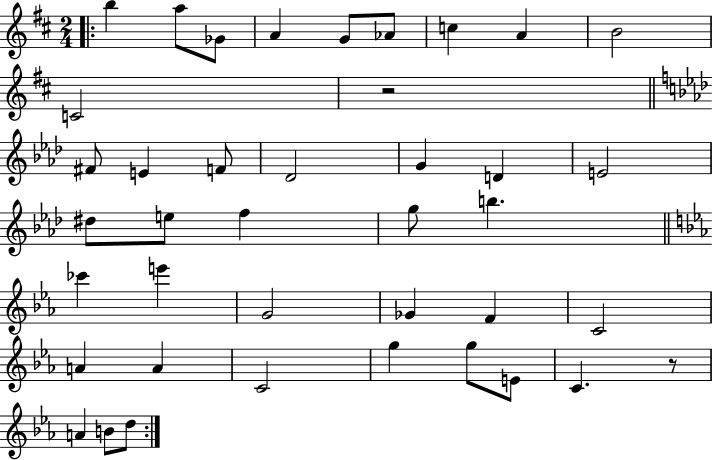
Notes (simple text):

B5/q A5/e Gb4/e A4/q G4/e Ab4/e C5/q A4/q B4/h C4/h R/h F#4/e E4/q F4/e Db4/h G4/q D4/q E4/h D#5/e E5/e F5/q G5/e B5/q. Cb6/q E6/q G4/h Gb4/q F4/q C4/h A4/q A4/q C4/h G5/q G5/e E4/e C4/q. R/e A4/q B4/e D5/e